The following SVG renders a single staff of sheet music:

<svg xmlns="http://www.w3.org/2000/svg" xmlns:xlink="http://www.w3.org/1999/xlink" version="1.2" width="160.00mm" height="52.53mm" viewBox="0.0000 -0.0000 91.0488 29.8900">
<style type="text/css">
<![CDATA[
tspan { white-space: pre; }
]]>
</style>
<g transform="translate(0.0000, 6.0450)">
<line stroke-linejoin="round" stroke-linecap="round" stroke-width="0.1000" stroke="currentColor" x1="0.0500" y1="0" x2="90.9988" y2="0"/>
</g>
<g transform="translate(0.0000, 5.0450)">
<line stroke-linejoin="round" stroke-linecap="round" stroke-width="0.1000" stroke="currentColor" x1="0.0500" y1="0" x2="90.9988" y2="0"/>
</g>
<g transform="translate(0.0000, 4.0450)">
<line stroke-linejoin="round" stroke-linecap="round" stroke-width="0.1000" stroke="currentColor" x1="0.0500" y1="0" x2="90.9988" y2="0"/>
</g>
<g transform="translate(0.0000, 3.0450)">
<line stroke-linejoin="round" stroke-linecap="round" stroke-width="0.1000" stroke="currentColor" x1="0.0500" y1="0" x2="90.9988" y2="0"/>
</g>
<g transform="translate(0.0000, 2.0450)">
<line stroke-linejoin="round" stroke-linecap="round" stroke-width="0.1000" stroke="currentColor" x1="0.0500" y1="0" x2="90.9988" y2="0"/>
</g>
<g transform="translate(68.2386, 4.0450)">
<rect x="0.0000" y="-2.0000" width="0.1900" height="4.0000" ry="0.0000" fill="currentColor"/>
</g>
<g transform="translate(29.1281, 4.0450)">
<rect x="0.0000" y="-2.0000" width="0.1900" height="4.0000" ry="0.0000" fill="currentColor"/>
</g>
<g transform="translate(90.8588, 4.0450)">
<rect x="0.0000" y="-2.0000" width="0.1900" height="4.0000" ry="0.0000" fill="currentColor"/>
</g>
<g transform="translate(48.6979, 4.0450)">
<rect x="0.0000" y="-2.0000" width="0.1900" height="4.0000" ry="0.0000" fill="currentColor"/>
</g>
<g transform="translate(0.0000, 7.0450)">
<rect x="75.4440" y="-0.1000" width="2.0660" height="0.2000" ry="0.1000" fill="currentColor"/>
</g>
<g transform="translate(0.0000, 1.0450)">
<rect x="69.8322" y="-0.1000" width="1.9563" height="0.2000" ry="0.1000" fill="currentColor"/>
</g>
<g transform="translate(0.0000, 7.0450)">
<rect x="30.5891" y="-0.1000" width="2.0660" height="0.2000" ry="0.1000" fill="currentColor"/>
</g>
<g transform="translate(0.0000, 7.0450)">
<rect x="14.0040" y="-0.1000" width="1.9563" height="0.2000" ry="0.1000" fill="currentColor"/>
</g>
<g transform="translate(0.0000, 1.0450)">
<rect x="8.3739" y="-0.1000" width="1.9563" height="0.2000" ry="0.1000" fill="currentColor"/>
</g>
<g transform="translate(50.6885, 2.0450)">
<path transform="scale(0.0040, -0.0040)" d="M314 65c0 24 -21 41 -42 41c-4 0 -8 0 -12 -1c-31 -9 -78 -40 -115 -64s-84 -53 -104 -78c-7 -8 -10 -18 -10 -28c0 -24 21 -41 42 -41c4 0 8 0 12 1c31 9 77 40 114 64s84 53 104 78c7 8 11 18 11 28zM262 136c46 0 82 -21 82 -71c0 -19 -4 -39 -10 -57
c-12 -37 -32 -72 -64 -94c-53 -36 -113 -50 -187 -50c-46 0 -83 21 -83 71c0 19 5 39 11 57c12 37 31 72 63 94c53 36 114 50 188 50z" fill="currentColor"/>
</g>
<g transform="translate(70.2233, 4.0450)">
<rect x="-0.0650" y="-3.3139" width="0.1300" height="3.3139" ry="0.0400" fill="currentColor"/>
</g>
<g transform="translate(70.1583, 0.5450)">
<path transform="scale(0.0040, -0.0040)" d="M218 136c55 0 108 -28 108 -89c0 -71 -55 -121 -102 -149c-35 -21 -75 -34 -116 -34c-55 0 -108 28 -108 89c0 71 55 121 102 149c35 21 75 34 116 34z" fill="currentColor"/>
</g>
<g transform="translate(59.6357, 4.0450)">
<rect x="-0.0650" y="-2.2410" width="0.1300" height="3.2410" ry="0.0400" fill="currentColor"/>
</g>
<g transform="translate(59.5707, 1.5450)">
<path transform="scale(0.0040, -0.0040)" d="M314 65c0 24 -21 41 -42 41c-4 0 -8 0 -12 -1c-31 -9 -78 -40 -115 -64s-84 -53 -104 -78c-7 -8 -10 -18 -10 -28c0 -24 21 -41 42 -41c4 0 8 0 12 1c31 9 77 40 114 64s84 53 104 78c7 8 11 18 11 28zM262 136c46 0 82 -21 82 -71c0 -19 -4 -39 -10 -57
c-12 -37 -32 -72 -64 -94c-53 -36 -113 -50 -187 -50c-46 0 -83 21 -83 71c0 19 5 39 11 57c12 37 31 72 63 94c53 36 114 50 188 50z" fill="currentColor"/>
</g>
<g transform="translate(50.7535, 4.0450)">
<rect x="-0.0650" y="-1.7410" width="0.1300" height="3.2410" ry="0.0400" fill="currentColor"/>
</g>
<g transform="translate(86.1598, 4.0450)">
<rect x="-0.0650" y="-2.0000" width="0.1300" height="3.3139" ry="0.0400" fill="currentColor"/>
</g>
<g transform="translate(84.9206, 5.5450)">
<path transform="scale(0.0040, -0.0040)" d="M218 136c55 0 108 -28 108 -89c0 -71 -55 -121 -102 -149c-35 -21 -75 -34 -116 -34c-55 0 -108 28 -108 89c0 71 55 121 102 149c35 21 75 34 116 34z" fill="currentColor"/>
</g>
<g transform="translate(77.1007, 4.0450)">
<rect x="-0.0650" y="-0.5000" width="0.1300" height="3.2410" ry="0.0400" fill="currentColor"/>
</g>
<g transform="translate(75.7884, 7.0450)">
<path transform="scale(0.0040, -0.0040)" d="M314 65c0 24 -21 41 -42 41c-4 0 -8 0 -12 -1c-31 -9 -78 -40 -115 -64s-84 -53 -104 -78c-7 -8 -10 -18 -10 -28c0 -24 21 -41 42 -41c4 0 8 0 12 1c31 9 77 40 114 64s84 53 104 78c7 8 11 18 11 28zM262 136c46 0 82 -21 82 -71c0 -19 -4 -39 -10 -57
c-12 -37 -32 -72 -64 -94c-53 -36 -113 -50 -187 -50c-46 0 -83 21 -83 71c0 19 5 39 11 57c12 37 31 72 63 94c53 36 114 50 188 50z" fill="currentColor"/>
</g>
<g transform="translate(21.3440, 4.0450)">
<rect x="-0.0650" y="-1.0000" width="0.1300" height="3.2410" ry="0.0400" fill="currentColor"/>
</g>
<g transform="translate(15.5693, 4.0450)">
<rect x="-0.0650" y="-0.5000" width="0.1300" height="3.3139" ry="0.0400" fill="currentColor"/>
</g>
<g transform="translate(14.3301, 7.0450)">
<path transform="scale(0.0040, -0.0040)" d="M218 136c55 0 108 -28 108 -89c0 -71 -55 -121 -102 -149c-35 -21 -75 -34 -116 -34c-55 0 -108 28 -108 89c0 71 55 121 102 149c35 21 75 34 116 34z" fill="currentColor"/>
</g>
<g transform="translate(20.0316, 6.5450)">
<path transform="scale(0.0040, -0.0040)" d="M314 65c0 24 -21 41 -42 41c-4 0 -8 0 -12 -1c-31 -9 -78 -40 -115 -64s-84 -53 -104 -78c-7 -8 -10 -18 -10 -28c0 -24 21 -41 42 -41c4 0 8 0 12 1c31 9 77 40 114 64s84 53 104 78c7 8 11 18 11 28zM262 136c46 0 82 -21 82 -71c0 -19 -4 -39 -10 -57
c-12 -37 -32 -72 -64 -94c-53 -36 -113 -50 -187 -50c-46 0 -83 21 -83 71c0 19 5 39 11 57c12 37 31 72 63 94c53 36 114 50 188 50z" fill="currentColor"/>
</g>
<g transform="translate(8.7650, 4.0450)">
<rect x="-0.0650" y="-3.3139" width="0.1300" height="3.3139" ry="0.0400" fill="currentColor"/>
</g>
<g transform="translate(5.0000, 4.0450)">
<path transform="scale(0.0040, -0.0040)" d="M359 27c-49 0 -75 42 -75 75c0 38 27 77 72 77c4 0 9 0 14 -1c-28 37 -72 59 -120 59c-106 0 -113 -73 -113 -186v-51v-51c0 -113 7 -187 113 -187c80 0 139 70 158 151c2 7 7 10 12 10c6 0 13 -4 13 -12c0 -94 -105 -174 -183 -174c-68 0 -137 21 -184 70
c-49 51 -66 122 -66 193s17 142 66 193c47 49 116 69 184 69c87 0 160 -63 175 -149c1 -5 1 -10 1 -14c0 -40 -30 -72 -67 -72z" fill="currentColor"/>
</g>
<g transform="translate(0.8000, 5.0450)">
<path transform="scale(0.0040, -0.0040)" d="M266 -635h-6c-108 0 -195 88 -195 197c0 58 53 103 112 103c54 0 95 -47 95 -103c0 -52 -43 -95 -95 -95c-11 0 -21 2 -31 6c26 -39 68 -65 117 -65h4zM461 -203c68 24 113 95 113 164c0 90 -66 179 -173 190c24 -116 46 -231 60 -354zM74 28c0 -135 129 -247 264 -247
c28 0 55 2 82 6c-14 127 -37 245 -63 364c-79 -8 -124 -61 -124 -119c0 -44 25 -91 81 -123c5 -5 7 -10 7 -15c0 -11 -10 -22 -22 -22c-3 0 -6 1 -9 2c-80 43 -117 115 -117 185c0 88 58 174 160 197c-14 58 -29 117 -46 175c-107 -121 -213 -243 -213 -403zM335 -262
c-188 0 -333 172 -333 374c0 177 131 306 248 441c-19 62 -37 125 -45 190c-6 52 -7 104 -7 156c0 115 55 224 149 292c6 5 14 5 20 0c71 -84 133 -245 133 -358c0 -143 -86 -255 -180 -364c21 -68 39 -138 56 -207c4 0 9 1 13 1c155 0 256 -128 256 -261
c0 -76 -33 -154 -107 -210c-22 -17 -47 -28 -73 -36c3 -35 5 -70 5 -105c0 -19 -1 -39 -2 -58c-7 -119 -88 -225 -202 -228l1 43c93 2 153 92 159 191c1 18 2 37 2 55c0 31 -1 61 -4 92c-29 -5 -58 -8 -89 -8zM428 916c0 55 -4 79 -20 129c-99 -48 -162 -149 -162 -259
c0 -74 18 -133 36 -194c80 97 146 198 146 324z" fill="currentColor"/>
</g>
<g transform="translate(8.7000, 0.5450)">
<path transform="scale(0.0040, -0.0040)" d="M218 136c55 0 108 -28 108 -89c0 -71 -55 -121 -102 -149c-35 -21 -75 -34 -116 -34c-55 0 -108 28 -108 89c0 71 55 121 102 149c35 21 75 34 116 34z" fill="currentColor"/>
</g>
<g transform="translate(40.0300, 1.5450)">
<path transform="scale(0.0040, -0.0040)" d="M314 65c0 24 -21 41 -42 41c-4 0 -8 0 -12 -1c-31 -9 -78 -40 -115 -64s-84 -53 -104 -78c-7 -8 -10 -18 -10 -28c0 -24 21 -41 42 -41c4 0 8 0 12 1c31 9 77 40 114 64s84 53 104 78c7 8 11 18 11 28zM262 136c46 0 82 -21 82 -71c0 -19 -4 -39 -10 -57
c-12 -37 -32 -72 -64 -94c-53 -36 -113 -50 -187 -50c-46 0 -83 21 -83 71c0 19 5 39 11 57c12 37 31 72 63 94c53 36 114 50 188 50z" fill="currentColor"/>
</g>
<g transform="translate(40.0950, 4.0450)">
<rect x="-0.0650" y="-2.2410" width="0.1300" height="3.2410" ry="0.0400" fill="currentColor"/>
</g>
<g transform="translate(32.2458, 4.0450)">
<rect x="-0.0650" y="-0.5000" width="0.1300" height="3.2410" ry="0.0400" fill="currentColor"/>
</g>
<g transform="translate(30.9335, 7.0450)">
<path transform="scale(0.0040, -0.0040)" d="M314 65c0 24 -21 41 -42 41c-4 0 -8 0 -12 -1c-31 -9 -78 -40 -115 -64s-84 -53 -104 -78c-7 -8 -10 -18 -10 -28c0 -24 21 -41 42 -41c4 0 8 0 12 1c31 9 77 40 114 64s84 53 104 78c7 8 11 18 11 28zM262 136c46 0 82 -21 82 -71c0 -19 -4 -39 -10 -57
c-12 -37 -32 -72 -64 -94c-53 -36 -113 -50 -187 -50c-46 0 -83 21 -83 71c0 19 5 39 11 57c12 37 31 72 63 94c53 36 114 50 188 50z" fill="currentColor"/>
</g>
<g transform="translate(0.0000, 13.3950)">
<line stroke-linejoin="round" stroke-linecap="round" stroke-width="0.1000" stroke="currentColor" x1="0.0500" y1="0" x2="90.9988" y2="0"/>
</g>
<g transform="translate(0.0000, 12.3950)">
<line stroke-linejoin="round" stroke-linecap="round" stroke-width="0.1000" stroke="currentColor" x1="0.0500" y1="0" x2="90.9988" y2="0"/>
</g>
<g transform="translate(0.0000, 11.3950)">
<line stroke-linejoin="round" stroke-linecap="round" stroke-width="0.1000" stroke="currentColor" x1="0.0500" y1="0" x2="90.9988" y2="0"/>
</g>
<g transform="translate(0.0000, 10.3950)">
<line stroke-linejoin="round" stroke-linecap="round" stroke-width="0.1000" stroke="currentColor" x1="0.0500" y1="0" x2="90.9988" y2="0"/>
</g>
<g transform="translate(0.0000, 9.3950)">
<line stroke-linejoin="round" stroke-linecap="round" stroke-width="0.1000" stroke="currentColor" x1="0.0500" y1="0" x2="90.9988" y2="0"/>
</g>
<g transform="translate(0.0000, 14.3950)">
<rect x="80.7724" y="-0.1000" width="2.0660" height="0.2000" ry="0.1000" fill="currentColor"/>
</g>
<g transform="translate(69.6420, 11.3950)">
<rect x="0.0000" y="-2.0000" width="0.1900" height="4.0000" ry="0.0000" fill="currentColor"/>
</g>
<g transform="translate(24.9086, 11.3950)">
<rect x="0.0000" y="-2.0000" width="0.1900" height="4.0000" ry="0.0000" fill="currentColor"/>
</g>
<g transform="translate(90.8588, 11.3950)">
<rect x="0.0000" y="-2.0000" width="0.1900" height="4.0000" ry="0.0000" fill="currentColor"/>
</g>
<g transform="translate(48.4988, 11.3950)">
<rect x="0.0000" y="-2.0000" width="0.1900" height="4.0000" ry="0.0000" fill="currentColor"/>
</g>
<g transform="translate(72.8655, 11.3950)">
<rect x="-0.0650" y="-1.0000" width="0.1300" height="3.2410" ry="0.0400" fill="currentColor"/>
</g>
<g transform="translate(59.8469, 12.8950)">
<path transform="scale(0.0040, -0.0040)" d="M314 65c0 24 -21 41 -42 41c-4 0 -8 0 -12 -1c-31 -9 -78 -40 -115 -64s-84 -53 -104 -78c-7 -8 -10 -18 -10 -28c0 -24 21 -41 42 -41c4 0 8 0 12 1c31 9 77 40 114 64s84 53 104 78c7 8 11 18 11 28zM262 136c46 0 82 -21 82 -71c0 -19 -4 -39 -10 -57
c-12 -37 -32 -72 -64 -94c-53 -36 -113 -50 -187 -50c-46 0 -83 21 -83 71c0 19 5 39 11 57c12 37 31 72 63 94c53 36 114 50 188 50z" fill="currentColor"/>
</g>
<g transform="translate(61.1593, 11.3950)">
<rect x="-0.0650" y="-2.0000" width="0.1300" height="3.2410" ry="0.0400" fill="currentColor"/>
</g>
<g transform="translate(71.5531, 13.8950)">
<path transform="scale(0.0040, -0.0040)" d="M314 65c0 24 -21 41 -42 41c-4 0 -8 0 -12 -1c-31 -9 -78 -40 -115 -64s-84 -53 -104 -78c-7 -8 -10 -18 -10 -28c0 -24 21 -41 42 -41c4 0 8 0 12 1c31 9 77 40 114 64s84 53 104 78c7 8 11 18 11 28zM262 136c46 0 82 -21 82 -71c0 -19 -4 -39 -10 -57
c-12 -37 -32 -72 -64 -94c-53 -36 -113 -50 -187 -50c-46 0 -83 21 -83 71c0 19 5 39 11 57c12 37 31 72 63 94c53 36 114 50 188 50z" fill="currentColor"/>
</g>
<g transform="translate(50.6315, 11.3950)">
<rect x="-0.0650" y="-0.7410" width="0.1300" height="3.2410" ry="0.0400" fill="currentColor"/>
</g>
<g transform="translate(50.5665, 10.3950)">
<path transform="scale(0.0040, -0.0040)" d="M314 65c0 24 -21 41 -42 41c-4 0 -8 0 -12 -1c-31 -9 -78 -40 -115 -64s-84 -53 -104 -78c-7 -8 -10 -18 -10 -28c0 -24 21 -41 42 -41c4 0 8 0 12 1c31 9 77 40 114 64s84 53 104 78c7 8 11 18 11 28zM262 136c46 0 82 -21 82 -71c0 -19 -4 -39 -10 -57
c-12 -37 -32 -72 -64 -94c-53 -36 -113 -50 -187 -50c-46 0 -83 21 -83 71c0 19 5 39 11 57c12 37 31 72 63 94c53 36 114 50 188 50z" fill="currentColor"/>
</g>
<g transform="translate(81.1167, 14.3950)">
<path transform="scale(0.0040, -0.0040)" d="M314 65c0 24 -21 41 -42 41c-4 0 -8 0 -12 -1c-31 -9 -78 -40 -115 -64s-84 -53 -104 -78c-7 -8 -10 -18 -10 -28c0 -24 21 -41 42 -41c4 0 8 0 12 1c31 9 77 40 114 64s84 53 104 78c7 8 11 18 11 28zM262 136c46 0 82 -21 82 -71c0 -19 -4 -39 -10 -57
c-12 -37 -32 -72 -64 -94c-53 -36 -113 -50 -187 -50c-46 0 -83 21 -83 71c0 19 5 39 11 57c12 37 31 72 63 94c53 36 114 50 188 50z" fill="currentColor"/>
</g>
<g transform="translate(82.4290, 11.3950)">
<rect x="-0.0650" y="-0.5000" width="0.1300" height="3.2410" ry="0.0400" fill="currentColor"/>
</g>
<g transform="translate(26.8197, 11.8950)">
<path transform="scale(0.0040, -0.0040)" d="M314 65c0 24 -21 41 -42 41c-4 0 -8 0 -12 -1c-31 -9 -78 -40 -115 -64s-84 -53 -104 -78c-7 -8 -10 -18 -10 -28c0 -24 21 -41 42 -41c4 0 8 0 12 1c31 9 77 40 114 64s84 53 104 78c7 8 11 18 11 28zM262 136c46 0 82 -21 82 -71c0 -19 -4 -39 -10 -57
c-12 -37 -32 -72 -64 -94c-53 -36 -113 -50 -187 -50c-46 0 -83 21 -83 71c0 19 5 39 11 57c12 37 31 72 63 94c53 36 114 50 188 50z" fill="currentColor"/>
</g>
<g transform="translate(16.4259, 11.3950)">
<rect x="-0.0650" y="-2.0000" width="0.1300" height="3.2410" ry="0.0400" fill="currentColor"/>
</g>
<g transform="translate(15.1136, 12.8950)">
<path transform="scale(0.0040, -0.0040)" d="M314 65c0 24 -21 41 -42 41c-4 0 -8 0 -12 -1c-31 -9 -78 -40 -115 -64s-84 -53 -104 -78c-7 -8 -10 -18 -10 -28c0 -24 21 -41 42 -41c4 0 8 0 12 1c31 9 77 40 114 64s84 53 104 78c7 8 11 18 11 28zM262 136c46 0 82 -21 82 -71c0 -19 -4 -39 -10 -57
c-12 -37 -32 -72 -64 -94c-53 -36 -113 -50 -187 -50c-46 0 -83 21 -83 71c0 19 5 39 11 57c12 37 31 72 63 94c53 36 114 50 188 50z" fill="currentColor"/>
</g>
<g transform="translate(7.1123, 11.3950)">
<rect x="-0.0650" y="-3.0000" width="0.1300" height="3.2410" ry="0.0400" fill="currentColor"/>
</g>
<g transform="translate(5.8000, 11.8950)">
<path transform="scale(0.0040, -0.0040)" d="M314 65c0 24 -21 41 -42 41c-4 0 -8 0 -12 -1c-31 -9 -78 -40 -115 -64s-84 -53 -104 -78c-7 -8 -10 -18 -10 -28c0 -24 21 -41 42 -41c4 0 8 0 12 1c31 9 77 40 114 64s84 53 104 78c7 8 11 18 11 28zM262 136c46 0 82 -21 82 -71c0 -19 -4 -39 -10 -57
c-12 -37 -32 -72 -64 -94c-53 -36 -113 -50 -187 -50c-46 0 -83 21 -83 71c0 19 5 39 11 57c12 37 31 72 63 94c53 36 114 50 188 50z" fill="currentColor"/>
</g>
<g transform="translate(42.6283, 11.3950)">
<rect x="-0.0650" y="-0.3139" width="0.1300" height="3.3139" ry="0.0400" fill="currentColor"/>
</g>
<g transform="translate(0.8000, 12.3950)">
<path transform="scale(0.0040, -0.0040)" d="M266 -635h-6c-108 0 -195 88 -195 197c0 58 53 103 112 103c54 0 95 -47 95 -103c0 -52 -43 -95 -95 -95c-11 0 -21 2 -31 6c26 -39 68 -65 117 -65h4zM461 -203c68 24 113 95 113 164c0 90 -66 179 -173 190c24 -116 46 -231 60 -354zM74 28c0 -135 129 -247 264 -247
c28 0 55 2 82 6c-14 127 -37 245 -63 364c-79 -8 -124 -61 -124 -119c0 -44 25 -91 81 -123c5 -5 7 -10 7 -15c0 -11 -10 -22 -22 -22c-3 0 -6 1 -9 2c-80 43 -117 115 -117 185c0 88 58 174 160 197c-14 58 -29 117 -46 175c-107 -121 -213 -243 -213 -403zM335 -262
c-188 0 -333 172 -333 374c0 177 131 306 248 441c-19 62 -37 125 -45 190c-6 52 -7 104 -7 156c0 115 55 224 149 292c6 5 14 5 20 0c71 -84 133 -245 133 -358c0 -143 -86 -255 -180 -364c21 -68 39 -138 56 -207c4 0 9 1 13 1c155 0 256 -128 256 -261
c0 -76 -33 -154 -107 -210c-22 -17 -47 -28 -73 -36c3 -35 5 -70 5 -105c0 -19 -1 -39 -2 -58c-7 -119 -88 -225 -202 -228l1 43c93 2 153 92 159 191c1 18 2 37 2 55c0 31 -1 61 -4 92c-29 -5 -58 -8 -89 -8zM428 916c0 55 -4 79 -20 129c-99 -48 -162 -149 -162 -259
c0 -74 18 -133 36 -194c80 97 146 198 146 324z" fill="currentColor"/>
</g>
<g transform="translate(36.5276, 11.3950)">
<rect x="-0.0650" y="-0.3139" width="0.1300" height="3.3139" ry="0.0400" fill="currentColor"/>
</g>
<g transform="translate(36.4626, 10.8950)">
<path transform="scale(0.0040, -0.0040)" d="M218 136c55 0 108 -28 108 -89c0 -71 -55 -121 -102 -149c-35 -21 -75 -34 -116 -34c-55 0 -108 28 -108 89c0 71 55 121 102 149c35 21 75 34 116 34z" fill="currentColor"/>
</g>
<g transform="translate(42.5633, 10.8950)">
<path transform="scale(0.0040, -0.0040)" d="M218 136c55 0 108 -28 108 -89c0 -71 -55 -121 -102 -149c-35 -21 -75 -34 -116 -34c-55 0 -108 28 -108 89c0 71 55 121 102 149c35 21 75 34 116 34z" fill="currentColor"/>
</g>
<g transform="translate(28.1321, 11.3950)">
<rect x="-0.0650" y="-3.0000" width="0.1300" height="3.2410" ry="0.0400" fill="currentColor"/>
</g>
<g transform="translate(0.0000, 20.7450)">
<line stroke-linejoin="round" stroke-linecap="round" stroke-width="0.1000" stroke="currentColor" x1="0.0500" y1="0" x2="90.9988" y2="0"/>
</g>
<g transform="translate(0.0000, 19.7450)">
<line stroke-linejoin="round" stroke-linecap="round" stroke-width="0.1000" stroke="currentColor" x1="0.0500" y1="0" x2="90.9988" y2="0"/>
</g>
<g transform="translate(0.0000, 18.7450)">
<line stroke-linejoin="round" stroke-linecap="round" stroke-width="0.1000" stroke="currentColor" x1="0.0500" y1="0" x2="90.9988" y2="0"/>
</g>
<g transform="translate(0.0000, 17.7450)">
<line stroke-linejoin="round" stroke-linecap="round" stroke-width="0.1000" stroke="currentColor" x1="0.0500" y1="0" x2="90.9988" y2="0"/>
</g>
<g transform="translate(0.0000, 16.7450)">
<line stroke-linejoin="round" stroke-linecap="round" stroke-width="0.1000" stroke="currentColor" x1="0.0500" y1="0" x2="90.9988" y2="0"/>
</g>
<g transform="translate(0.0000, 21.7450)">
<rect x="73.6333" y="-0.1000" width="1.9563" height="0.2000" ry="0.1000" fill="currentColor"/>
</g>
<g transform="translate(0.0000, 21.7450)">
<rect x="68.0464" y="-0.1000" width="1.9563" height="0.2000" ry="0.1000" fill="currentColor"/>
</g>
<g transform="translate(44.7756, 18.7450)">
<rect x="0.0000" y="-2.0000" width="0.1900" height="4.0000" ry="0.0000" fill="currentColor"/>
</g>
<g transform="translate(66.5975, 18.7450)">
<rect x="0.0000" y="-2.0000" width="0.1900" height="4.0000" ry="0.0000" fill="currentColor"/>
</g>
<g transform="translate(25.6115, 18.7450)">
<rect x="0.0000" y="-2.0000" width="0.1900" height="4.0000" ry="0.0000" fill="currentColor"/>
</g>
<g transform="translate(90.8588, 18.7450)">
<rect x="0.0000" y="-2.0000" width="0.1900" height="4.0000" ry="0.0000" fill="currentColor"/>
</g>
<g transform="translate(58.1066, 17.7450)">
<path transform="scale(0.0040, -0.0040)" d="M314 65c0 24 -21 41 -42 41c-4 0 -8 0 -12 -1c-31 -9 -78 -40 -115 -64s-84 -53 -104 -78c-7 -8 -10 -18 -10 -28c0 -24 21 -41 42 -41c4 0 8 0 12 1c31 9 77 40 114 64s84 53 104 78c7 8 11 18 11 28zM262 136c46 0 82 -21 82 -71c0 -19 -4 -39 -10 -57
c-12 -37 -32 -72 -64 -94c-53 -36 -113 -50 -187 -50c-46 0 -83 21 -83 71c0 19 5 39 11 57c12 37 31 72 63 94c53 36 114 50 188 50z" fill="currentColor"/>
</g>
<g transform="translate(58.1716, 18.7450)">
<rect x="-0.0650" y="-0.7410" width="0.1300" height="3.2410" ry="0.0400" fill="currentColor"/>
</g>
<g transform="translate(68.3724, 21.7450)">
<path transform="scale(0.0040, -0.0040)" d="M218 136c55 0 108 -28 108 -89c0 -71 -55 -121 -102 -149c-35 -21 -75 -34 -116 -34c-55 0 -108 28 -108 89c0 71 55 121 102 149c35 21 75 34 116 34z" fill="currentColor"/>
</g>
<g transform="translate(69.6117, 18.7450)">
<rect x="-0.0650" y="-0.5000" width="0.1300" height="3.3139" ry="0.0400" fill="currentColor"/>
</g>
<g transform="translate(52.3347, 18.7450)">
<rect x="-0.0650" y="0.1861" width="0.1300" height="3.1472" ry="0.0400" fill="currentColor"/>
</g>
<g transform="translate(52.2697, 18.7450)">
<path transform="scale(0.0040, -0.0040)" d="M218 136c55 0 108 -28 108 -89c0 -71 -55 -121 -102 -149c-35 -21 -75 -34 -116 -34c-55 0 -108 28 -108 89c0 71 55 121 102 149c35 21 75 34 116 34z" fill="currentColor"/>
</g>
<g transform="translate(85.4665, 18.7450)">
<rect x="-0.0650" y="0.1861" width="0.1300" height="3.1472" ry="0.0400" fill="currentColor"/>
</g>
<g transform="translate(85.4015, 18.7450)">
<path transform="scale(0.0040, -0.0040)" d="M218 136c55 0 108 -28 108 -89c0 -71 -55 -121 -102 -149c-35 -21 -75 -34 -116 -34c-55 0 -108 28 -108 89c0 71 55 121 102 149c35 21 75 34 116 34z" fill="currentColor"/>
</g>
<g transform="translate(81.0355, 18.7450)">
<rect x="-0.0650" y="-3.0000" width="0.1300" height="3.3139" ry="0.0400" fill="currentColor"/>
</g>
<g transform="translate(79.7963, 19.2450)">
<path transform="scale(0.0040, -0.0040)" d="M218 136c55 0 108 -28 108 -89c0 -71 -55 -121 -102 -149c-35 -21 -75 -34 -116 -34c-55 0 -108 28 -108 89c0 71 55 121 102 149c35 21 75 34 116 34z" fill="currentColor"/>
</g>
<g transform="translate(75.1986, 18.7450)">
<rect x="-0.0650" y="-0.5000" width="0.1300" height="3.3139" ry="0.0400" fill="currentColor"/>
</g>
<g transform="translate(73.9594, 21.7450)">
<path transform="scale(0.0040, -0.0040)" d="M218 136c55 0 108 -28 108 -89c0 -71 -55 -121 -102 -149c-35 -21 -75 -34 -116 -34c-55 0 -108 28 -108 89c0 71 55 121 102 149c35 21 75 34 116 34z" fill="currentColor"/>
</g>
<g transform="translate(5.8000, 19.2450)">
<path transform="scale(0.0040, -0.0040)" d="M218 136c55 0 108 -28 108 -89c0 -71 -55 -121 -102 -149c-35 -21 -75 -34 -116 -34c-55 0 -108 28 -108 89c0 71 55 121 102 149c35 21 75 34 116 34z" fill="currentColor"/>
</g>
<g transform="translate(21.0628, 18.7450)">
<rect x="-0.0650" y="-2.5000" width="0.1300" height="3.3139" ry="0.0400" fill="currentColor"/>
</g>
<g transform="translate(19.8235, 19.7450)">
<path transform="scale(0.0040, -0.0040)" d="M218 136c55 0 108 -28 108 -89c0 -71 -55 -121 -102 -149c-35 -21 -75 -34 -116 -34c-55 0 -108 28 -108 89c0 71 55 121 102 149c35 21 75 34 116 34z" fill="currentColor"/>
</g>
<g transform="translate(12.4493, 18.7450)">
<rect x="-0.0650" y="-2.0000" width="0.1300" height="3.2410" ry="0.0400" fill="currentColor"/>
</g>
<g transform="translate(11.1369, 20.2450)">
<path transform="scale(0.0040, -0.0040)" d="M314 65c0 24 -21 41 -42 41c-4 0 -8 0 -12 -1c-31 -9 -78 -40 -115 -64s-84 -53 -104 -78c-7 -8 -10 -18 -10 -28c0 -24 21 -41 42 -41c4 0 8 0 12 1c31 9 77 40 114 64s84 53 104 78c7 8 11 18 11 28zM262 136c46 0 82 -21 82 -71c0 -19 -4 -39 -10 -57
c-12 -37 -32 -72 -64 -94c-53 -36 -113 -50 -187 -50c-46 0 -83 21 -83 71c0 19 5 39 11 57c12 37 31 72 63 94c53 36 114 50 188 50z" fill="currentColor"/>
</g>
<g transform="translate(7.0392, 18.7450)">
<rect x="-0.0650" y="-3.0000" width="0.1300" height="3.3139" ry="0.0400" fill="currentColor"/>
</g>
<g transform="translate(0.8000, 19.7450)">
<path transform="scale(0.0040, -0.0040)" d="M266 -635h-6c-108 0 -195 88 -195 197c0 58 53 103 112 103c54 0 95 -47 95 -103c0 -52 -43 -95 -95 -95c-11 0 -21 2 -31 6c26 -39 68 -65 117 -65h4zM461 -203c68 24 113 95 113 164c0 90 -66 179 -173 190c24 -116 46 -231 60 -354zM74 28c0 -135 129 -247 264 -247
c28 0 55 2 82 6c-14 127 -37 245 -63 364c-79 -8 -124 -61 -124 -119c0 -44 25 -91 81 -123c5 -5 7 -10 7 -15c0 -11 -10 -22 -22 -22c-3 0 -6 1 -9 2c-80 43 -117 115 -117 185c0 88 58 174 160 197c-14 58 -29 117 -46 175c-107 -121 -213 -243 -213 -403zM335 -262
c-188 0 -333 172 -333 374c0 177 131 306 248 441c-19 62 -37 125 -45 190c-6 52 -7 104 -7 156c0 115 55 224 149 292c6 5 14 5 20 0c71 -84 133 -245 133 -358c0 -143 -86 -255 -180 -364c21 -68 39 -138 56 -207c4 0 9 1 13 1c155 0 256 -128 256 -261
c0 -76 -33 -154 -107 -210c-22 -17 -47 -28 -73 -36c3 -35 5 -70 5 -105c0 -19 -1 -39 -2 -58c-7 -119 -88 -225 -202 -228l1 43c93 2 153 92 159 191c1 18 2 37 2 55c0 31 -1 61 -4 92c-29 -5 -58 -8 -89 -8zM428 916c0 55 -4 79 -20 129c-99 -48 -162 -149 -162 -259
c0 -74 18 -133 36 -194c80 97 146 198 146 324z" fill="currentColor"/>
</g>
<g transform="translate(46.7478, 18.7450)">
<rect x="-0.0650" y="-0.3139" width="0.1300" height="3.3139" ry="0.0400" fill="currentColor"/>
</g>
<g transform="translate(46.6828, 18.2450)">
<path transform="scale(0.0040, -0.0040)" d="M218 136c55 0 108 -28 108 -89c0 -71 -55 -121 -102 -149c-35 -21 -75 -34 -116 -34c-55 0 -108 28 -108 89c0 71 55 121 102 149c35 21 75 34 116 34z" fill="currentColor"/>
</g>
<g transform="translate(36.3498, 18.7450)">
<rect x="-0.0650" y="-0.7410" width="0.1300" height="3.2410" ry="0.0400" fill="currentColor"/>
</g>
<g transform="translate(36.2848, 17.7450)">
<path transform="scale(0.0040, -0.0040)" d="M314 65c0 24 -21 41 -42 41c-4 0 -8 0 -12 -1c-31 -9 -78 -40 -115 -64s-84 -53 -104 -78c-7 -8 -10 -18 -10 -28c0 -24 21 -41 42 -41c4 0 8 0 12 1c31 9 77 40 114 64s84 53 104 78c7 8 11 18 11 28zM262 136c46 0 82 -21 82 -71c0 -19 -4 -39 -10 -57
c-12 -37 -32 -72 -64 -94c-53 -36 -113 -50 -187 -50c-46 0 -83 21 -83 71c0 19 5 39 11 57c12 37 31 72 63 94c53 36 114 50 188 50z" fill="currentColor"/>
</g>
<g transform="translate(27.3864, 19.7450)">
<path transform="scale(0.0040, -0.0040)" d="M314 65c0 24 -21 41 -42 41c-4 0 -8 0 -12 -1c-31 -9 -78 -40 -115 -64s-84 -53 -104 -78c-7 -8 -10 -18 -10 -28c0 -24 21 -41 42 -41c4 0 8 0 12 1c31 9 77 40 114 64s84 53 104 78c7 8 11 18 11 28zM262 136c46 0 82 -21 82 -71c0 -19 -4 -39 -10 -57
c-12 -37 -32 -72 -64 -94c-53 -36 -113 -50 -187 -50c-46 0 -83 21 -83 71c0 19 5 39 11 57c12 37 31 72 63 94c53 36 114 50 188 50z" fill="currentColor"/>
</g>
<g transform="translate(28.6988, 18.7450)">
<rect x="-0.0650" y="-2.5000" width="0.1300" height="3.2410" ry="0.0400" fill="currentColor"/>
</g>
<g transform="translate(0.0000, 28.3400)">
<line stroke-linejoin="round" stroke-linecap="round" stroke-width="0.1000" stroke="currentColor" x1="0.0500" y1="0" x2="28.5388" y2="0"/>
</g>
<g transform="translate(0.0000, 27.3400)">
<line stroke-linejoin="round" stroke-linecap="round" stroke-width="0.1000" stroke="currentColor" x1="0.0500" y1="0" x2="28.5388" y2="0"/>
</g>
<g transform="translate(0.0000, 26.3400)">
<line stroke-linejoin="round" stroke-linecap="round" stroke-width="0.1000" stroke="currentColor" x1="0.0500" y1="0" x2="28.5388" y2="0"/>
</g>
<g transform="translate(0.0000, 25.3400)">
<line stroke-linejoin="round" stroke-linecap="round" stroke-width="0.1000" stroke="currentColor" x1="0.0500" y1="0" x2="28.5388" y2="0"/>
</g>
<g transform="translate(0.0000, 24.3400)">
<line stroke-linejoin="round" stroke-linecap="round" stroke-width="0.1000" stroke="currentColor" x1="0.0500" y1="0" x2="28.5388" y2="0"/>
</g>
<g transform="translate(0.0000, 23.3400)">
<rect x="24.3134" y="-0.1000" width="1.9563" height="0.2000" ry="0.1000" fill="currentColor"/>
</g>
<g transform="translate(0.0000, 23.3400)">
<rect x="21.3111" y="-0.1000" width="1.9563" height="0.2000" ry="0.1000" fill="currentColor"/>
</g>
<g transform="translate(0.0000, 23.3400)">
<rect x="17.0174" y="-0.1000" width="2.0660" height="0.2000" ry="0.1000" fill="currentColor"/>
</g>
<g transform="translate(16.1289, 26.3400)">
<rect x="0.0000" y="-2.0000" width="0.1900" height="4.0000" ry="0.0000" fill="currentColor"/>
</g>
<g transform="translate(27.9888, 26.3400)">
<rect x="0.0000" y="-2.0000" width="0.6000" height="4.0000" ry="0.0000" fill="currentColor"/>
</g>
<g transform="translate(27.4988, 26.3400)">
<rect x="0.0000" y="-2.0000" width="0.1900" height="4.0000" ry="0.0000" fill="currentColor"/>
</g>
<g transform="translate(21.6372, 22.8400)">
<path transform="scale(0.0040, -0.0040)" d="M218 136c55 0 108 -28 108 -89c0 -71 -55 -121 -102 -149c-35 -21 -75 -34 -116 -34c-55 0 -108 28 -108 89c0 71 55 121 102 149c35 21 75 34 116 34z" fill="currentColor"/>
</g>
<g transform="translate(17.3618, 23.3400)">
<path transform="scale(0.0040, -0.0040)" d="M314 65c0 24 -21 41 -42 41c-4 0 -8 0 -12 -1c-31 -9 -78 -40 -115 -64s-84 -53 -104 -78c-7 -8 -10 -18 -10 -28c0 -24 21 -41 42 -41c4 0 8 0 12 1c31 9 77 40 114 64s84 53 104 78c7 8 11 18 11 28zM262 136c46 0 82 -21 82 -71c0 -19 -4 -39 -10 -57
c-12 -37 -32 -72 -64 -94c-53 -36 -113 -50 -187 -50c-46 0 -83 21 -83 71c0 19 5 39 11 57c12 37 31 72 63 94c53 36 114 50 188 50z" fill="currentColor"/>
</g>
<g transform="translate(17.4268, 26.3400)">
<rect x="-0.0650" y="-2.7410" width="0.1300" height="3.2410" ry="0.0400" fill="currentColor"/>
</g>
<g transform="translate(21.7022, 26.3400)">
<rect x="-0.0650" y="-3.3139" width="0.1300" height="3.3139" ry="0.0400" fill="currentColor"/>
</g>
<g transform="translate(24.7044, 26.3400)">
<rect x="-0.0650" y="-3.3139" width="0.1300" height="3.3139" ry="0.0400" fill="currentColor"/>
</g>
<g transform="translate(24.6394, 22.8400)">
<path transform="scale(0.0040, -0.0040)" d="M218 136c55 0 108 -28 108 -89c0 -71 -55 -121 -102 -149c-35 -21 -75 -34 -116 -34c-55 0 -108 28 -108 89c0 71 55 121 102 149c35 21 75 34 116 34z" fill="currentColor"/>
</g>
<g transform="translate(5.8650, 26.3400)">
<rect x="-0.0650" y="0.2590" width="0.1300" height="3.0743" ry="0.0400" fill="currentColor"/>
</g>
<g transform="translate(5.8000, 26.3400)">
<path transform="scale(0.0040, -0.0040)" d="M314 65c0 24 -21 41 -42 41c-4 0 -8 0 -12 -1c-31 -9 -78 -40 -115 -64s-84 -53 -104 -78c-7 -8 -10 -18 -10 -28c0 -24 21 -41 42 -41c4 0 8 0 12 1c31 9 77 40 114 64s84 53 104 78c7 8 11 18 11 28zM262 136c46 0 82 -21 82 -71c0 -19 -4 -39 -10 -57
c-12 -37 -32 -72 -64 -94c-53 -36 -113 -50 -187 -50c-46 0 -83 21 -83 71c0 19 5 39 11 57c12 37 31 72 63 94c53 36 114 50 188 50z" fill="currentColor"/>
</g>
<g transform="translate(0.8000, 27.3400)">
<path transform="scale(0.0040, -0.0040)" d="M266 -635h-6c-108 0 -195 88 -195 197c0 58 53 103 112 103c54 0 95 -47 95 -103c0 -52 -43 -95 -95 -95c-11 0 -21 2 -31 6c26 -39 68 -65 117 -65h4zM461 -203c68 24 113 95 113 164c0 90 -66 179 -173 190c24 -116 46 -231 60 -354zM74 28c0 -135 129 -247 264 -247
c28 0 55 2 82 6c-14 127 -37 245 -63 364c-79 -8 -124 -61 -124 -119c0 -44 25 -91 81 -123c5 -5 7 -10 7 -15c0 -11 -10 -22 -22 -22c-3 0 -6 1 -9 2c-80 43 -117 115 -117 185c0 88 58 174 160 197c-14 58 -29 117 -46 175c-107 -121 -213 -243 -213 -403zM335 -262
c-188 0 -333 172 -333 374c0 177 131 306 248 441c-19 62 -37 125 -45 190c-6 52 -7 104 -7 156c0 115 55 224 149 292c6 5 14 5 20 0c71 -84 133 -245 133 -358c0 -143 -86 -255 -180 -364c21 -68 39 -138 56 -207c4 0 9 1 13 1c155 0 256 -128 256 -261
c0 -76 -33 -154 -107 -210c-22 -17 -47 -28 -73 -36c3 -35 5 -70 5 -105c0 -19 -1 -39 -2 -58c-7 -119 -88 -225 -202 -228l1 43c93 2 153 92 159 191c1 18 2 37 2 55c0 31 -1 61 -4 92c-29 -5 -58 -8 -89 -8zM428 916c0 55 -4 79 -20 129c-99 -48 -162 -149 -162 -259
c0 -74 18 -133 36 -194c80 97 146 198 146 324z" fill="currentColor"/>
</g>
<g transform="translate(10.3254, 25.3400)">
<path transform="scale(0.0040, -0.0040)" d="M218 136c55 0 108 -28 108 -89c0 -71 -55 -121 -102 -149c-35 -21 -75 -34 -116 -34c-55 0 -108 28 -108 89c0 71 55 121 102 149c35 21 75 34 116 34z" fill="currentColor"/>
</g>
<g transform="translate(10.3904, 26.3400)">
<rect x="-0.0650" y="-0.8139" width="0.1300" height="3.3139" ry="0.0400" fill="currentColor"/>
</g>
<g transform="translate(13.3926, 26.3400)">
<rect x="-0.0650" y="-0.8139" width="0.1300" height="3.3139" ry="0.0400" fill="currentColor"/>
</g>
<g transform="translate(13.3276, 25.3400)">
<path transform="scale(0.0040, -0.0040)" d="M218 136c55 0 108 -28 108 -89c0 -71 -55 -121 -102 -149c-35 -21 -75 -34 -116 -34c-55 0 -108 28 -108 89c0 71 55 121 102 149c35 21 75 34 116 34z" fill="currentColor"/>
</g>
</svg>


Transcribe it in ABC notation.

X:1
T:
M:C
L:1/8
K:C
b2 C2 D4 | C4 g4 | f4 g4 | b2 C4 F2 |
A4 F4 | A4 c2 c2 | d4 F4 | D4 C4 |
A2 F4 G2 | G4 d4 | c2 B2 d4 | C2 C2 A2 B2 |
B4 d2 d2 | a4 b2 b2 |]